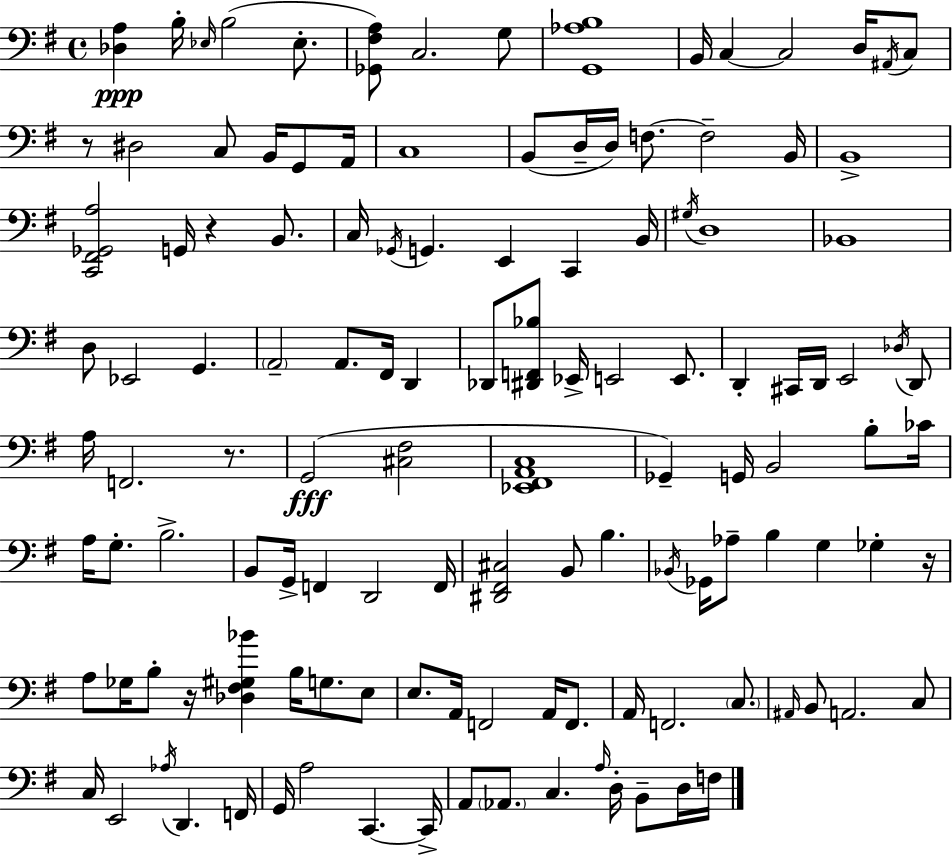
[Db3,A3]/q B3/s {Eb3/s} B3/h Eb3/e. [Gb2,F#3,A3]/e C3/h. G3/e [G2,Ab3,B3]/w B2/s C3/q C3/h D3/s {A#2/s} C3/e R/e D#3/h C3/e B2/s G2/e A2/s C3/w B2/e D3/s D3/s F3/e. F3/h B2/s B2/w [C2,F#2,Gb2,A3]/h G2/s R/q B2/e. C3/s {Gb2/s} G2/q. E2/q C2/q B2/s {G#3/s} D3/w Bb2/w D3/e Eb2/h G2/q. A2/h A2/e. F#2/s D2/q Db2/e [D#2,F2,Bb3]/e Eb2/s E2/h E2/e. D2/q C#2/s D2/s E2/h {Db3/s} D2/e A3/s F2/h. R/e. G2/h [C#3,F#3]/h [Eb2,F#2,A2,C3]/w Gb2/q G2/s B2/h B3/e Cb4/s A3/s G3/e. B3/h. B2/e G2/s F2/q D2/h F2/s [D#2,F#2,C#3]/h B2/e B3/q. {Bb2/s} Gb2/s Ab3/e B3/q G3/q Gb3/q R/s A3/e Gb3/s B3/e R/s [Db3,F#3,G#3,Bb4]/q B3/s G3/e. E3/e E3/e. A2/s F2/h A2/s F2/e. A2/s F2/h. C3/e. {A#2/s} B2/e A2/h. C3/e C3/s E2/h {Ab3/s} D2/q. F2/s G2/s A3/h C2/q. C2/s A2/e Ab2/e. C3/q. {A3/s} D3/s B2/e D3/s F3/s